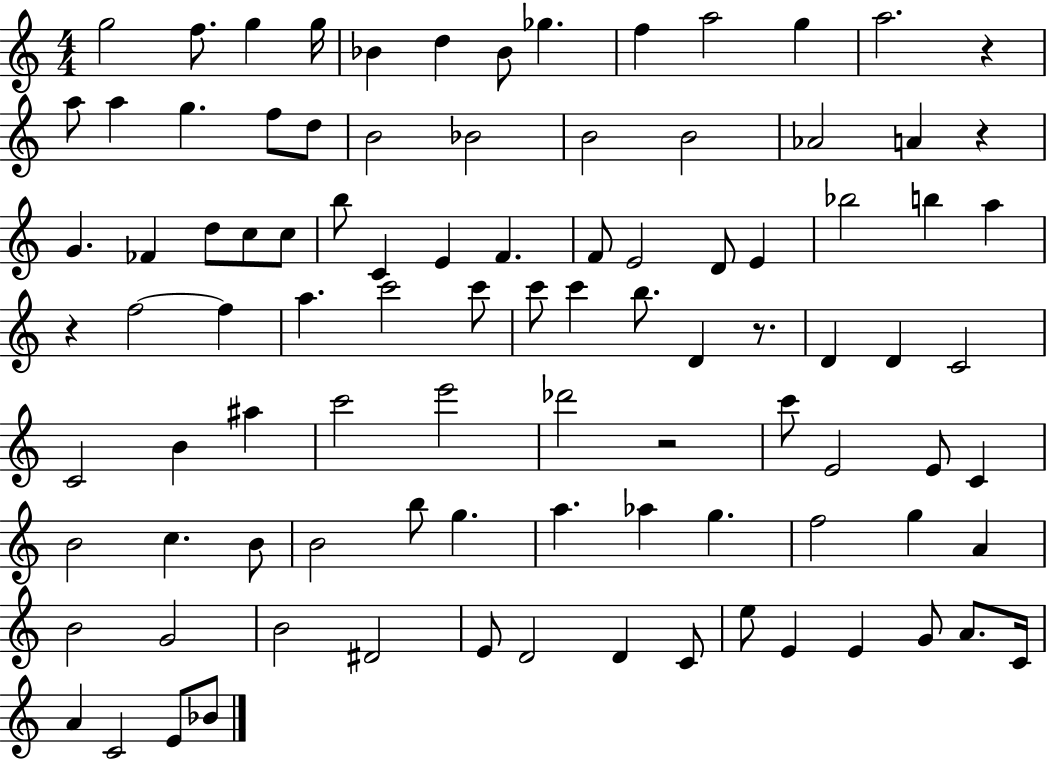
G5/h F5/e. G5/q G5/s Bb4/q D5/q Bb4/e Gb5/q. F5/q A5/h G5/q A5/h. R/q A5/e A5/q G5/q. F5/e D5/e B4/h Bb4/h B4/h B4/h Ab4/h A4/q R/q G4/q. Fb4/q D5/e C5/e C5/e B5/e C4/q E4/q F4/q. F4/e E4/h D4/e E4/q Bb5/h B5/q A5/q R/q F5/h F5/q A5/q. C6/h C6/e C6/e C6/q B5/e. D4/q R/e. D4/q D4/q C4/h C4/h B4/q A#5/q C6/h E6/h Db6/h R/h C6/e E4/h E4/e C4/q B4/h C5/q. B4/e B4/h B5/e G5/q. A5/q. Ab5/q G5/q. F5/h G5/q A4/q B4/h G4/h B4/h D#4/h E4/e D4/h D4/q C4/e E5/e E4/q E4/q G4/e A4/e. C4/s A4/q C4/h E4/e Bb4/e